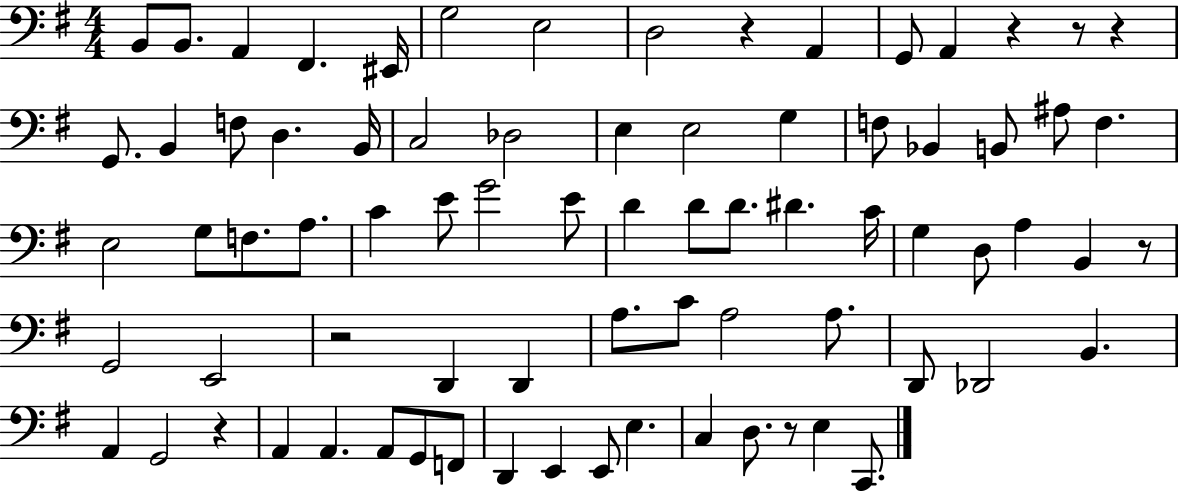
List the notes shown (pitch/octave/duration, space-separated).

B2/e B2/e. A2/q F#2/q. E#2/s G3/h E3/h D3/h R/q A2/q G2/e A2/q R/q R/e R/q G2/e. B2/q F3/e D3/q. B2/s C3/h Db3/h E3/q E3/h G3/q F3/e Bb2/q B2/e A#3/e F3/q. E3/h G3/e F3/e. A3/e. C4/q E4/e G4/h E4/e D4/q D4/e D4/e. D#4/q. C4/s G3/q D3/e A3/q B2/q R/e G2/h E2/h R/h D2/q D2/q A3/e. C4/e A3/h A3/e. D2/e Db2/h B2/q. A2/q G2/h R/q A2/q A2/q. A2/e G2/e F2/e D2/q E2/q E2/e E3/q. C3/q D3/e. R/e E3/q C2/e.